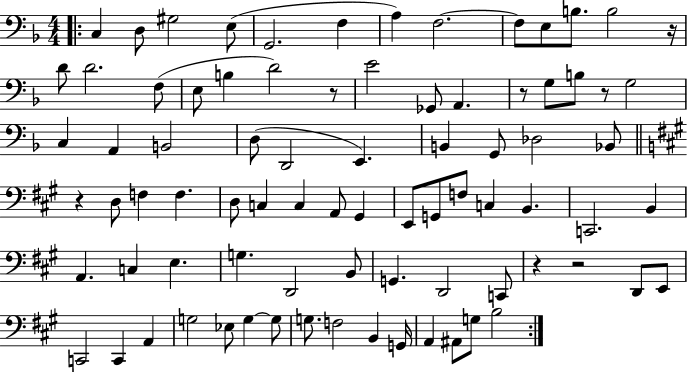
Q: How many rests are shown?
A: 7